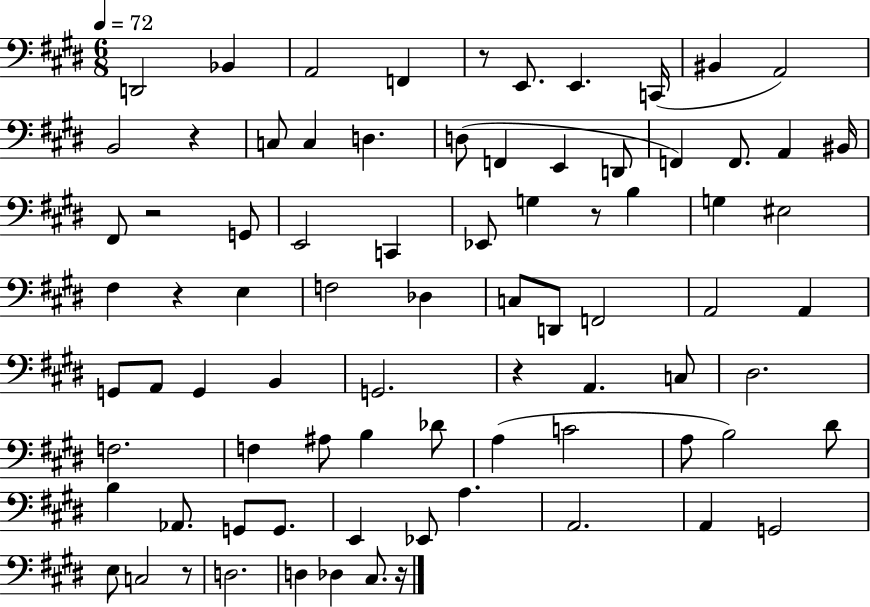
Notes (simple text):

D2/h Bb2/q A2/h F2/q R/e E2/e. E2/q. C2/s B#2/q A2/h B2/h R/q C3/e C3/q D3/q. D3/e F2/q E2/q D2/e F2/q F2/e. A2/q B#2/s F#2/e R/h G2/e E2/h C2/q Eb2/e G3/q R/e B3/q G3/q E#3/h F#3/q R/q E3/q F3/h Db3/q C3/e D2/e F2/h A2/h A2/q G2/e A2/e G2/q B2/q G2/h. R/q A2/q. C3/e D#3/h. F3/h. F3/q A#3/e B3/q Db4/e A3/q C4/h A3/e B3/h D#4/e B3/q Ab2/e. G2/e G2/e. E2/q Eb2/e A3/q. A2/h. A2/q G2/h E3/e C3/h R/e D3/h. D3/q Db3/q C#3/e. R/s